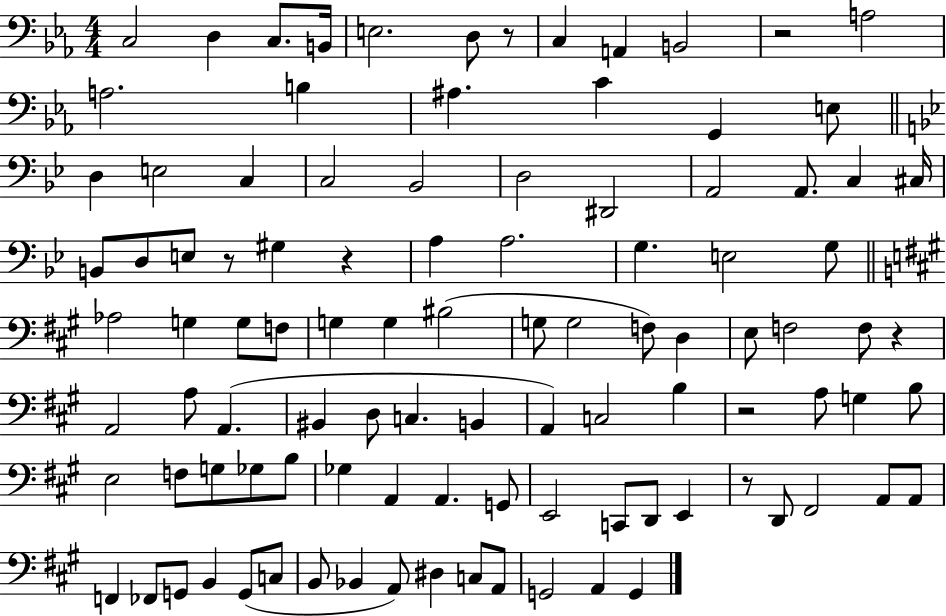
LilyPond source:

{
  \clef bass
  \numericTimeSignature
  \time 4/4
  \key ees \major
  c2 d4 c8. b,16 | e2. d8 r8 | c4 a,4 b,2 | r2 a2 | \break a2. b4 | ais4. c'4 g,4 e8 | \bar "||" \break \key bes \major d4 e2 c4 | c2 bes,2 | d2 dis,2 | a,2 a,8. c4 cis16 | \break b,8 d8 e8 r8 gis4 r4 | a4 a2. | g4. e2 g8 | \bar "||" \break \key a \major aes2 g4 g8 f8 | g4 g4 bis2( | g8 g2 f8) d4 | e8 f2 f8 r4 | \break a,2 a8 a,4.( | bis,4 d8 c4. b,4 | a,4) c2 b4 | r2 a8 g4 b8 | \break e2 f8 g8 ges8 b8 | ges4 a,4 a,4. g,8 | e,2 c,8 d,8 e,4 | r8 d,8 fis,2 a,8 a,8 | \break f,4 fes,8 g,8 b,4 g,8( c8 | b,8 bes,4 a,8) dis4 c8 a,8 | g,2 a,4 g,4 | \bar "|."
}